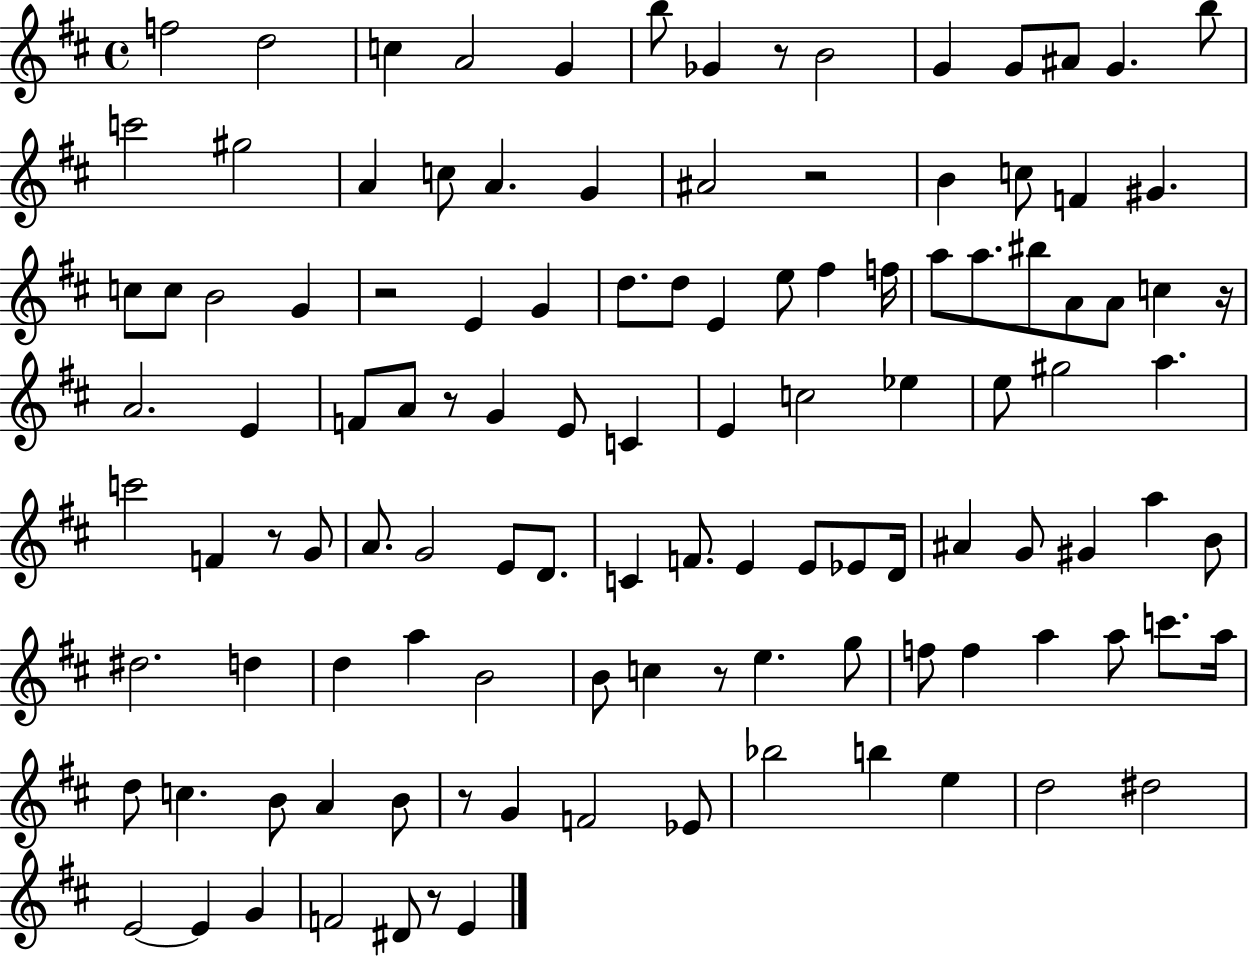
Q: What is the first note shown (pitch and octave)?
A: F5